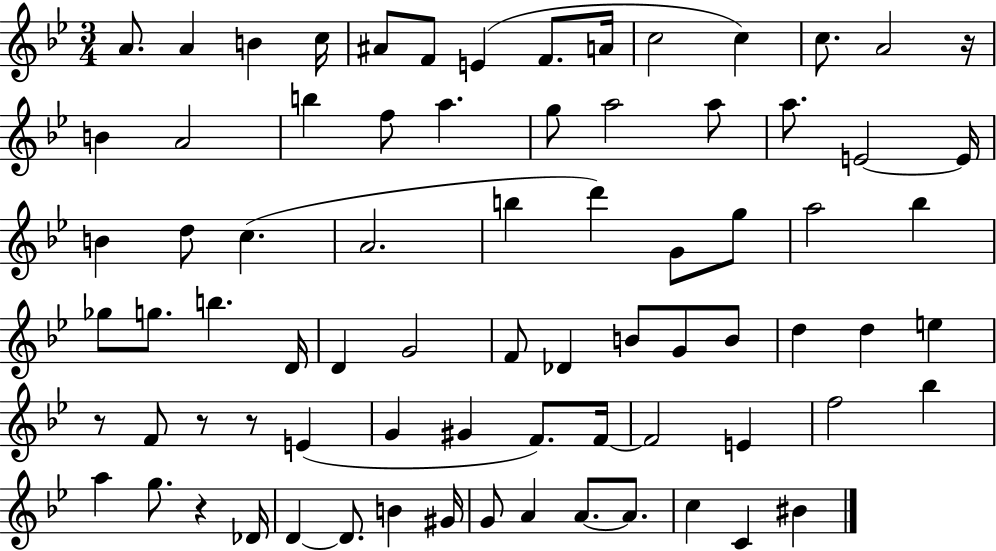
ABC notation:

X:1
T:
M:3/4
L:1/8
K:Bb
A3/2 A2 =B2 c/2 | ^A F (=E2 F3/2 =A/2 | c4 c2) | c3/2 A4 z/2 |
=B2 A4 | =b2 f a3 | g a4 a | a3/2 =E4- =E/2 |
=B2 d (c3 | A6 | =b2 d'2) G g | a4 b2 |
_g =g3/2 =b3 D/2 | D2 G4 | F _D2 =B G =B | d2 d2 =e2 |
z F z z (=E2 | G2 ^G2 F3/2) F/2- | F4 =E2 | f4 b2 |
a2 g3/2 z2 _D/2 | D2- D3/2 =B2 ^G/2 | G A2 A3/2- A3/2 | c2 C2 ^B2 |]